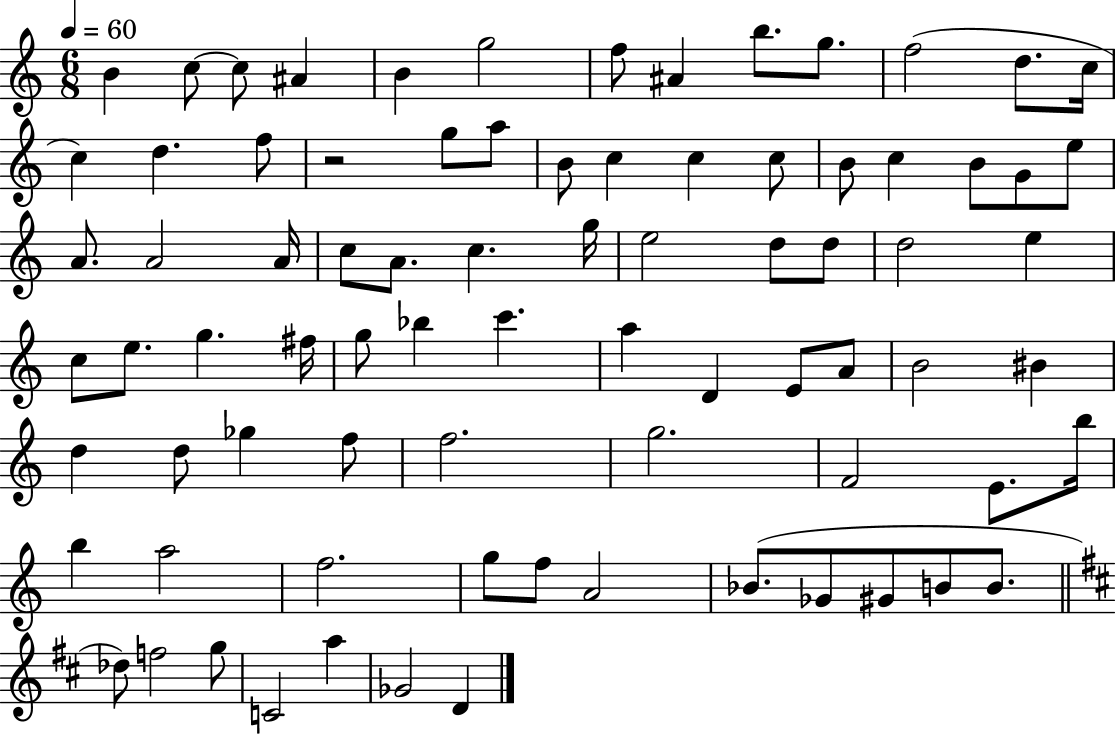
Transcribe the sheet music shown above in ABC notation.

X:1
T:
M:6/8
L:1/8
Q:1/4=60
K:C
B2 c- c ^A2 | B2 g4 | f ^A2 b3/2 g3/2 | (f4 d3/2 c/2 |
c2) d3 f | z4 g a | B c2 c2 c | B c2 B G e |
A3/2 A4 A/2 | c A3/2 c3 g/2 | e4 d d | d4 e2 |
c e3/2 g3 ^f/2 | g _b2 c'3 | a2 D2 E A | B4 ^B2 |
d2 d _g2 f | f6 | g6 | F4 E3/2 b/2 |
b2 a4 | f6 | g f A4 | (_B3/2 _G ^G =B =B3/2 ||
K:D
_d) =f4 g | =C4 a2 | _G4 D2 |]